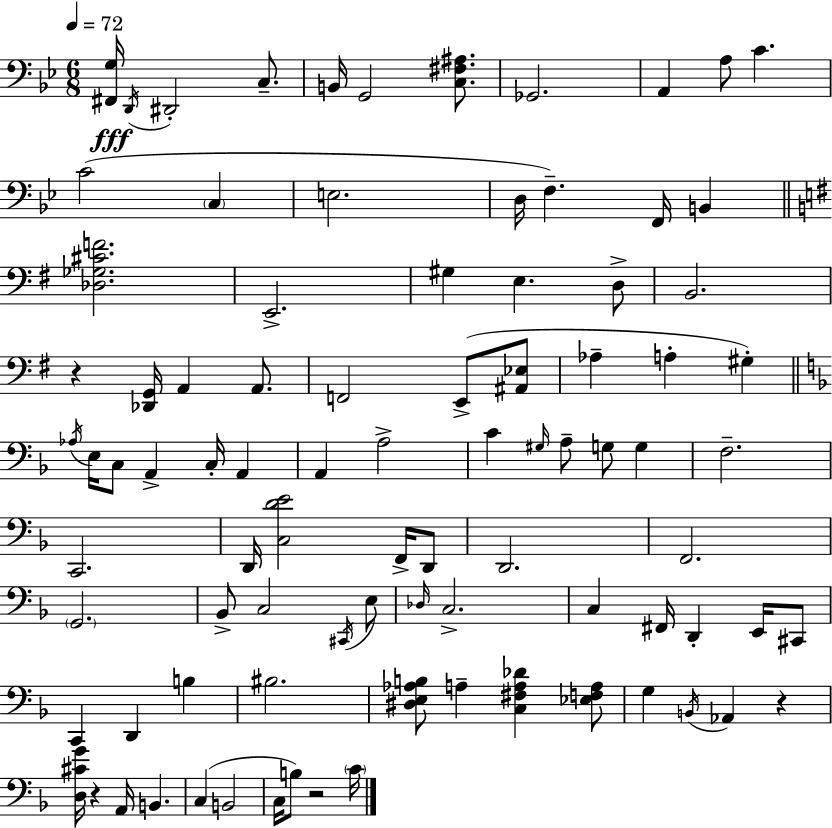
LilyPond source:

{
  \clef bass
  \numericTimeSignature
  \time 6/8
  \key bes \major
  \tempo 4 = 72
  <fis, g>16\fff \acciaccatura { d,16 } dis,2-. c8.-- | b,16 g,2 <c fis ais>8. | ges,2. | a,4 a8 c'4. | \break c'2( \parenthesize c4 | e2. | d16 f4.--) f,16 b,4 | \bar "||" \break \key g \major <des ges cis' f'>2. | e,2.-> | gis4 e4. d8-> | b,2. | \break r4 <des, g,>16 a,4 a,8. | f,2 e,8->( <ais, ees>8 | aes4-- a4-. gis4-.) | \bar "||" \break \key d \minor \acciaccatura { aes16 } e16 c8 a,4-> c16-. a,4 | a,4 a2-> | c'4 \grace { gis16 } a8-- g8 g4 | f2.-- | \break c,2. | d,16 <c d' e'>2 f,16-> d,8 | d,2. | f,2. | \break \parenthesize g,2. | bes,8-> c2 \acciaccatura { cis,16 } e8 | \grace { des16 } c2.-> | c4 fis,16 d,4-. e,16 cis,8 | \break c,4 d,4 b4 | bis2. | <dis e aes b>8 a4-- <c fis a des'>4 <ees f a>8 | g4 \acciaccatura { b,16 } aes,4 r4 | \break <d cis' g'>16 r4 a,16 b,4. | c4( b,2 | c16 b8) r2 \parenthesize c'16 | \bar "|."
}